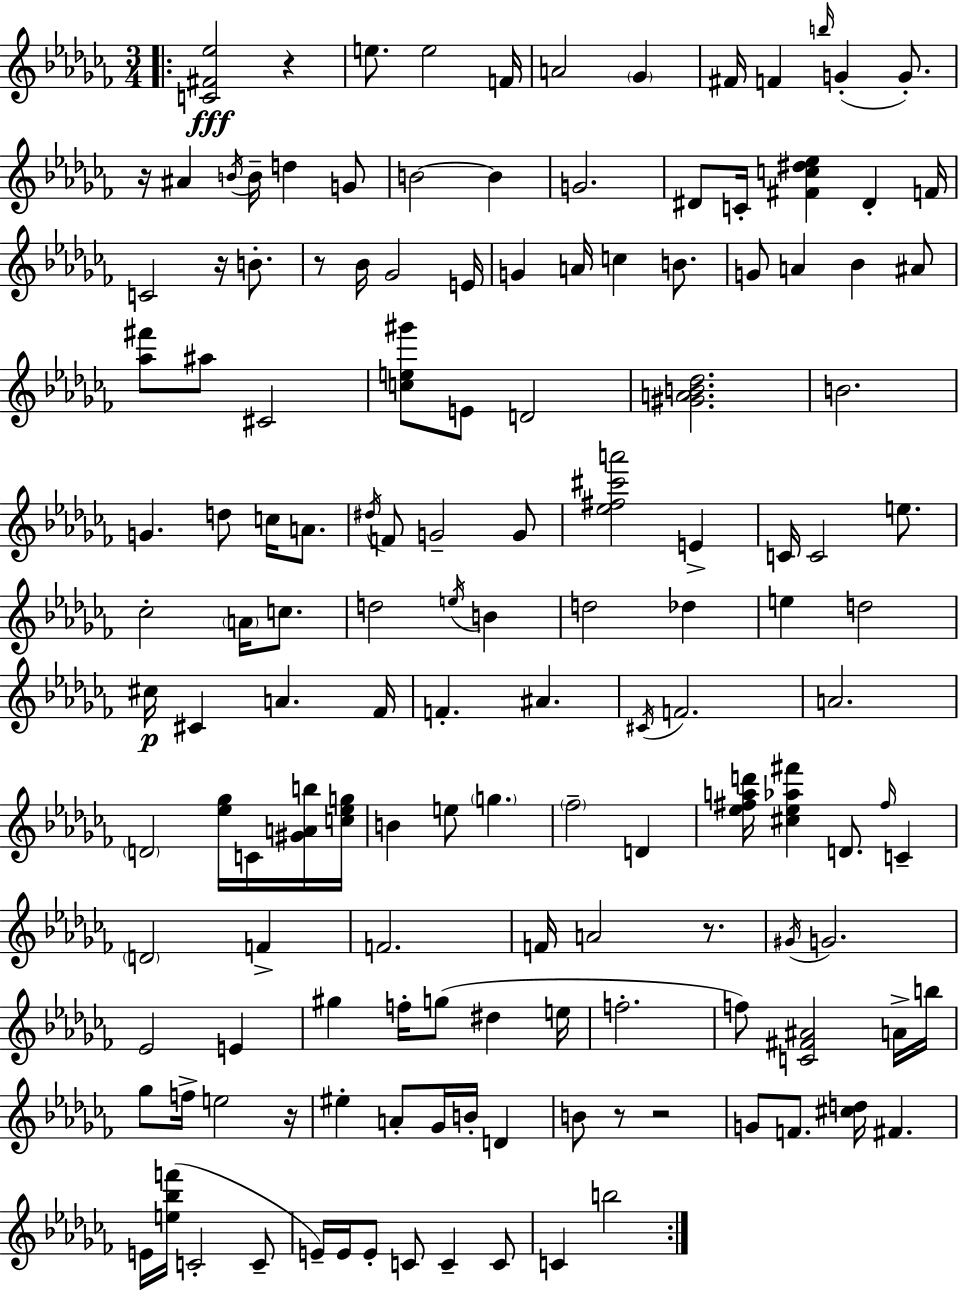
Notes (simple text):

[C4,F#4,Eb5]/h R/q E5/e. E5/h F4/s A4/h Gb4/q F#4/s F4/q {B5/s} G4/q G4/e. R/s A#4/q {B4/s} B4/s D5/q G4/e B4/h B4/q G4/h. D#4/e C4/s [F#4,C5,D#5,Eb5]/q D#4/q F4/s C4/h R/s B4/e. R/e Bb4/s Gb4/h E4/s G4/q A4/s C5/q B4/e. G4/e A4/q Bb4/q A#4/e [Ab5,F#6]/e A#5/e C#4/h [C5,E5,G#6]/e E4/e D4/h [G#4,A4,B4,Db5]/h. B4/h. G4/q. D5/e C5/s A4/e. {D#5/s} F4/e G4/h G4/e [Eb5,F#5,C#6,A6]/h E4/q C4/s C4/h E5/e. Cb5/h A4/s C5/e. D5/h {E5/s} B4/q D5/h Db5/q E5/q D5/h C#5/s C#4/q A4/q. Fb4/s F4/q. A#4/q. {C#4/s} F4/h. A4/h. D4/h [Eb5,Gb5]/s C4/s [G#4,A4,B5]/s [C5,Eb5,G5]/s B4/q E5/e G5/q. Fb5/h D4/q [Eb5,F#5,A5,D6]/s [C#5,Eb5,Ab5,F#6]/q D4/e. {F#5/s} C4/q D4/h F4/q F4/h. F4/s A4/h R/e. {G#4/s} G4/h. Eb4/h E4/q G#5/q F5/s G5/e D#5/q E5/s F5/h. F5/e [C4,F#4,A#4]/h A4/s B5/s Gb5/e F5/s E5/h R/s E#5/q A4/e Gb4/s B4/s D4/q B4/e R/e R/h G4/e F4/e. [C#5,D5]/s F#4/q. E4/s [E5,Bb5,F6]/s C4/h C4/e E4/s E4/s E4/e C4/e C4/q C4/e C4/q B5/h